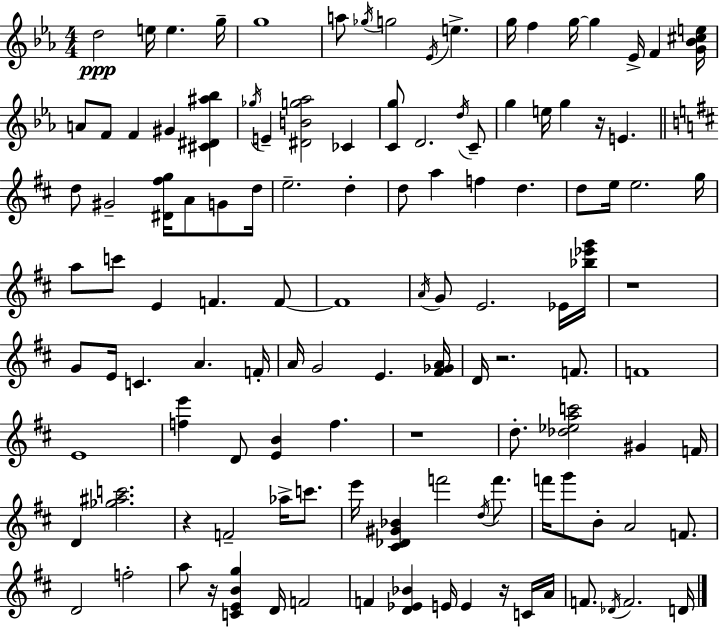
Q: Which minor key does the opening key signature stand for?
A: C minor